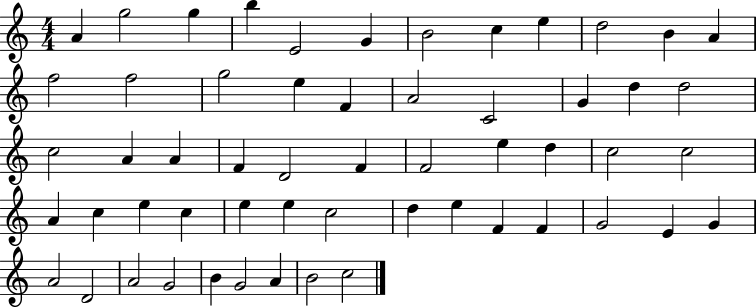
{
  \clef treble
  \numericTimeSignature
  \time 4/4
  \key c \major
  a'4 g''2 g''4 | b''4 e'2 g'4 | b'2 c''4 e''4 | d''2 b'4 a'4 | \break f''2 f''2 | g''2 e''4 f'4 | a'2 c'2 | g'4 d''4 d''2 | \break c''2 a'4 a'4 | f'4 d'2 f'4 | f'2 e''4 d''4 | c''2 c''2 | \break a'4 c''4 e''4 c''4 | e''4 e''4 c''2 | d''4 e''4 f'4 f'4 | g'2 e'4 g'4 | \break a'2 d'2 | a'2 g'2 | b'4 g'2 a'4 | b'2 c''2 | \break \bar "|."
}